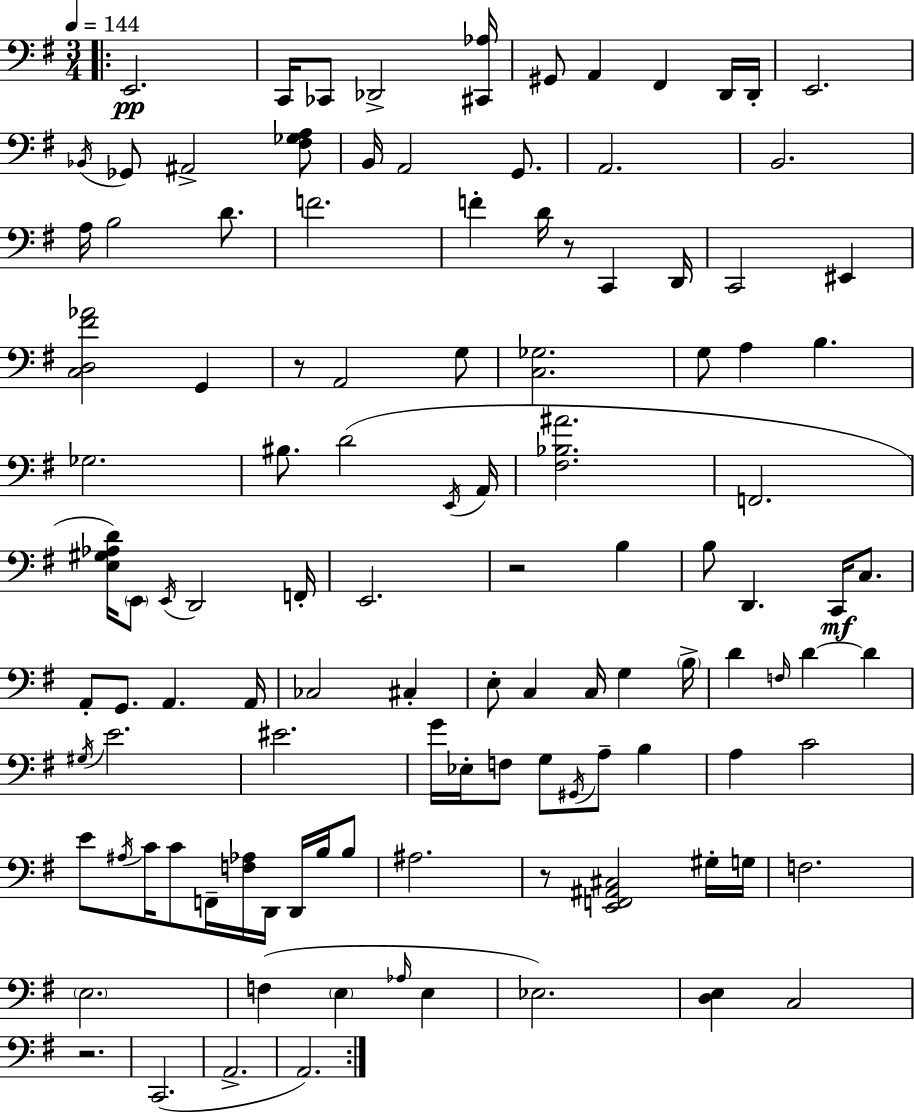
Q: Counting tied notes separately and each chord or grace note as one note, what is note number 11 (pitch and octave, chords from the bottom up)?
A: E2